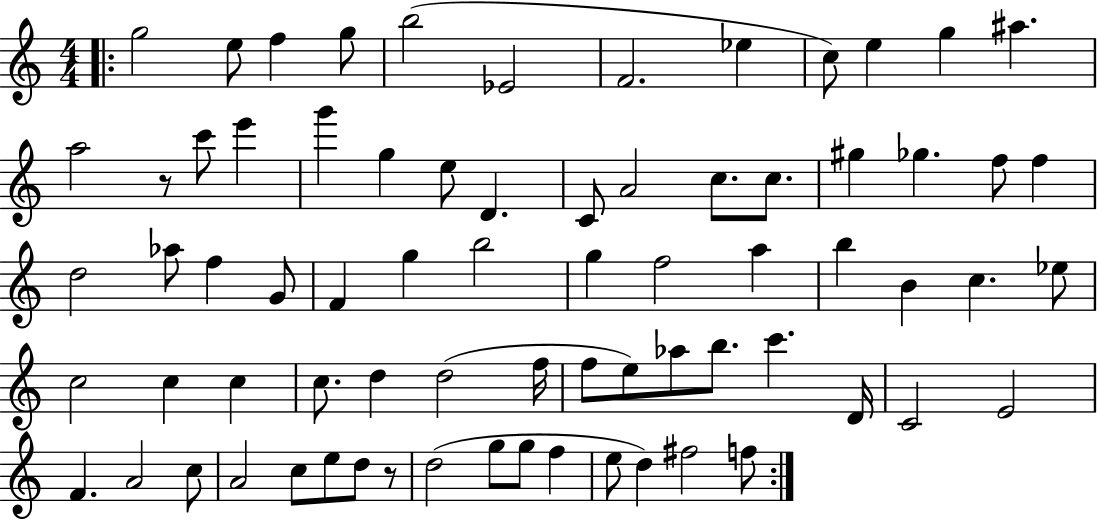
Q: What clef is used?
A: treble